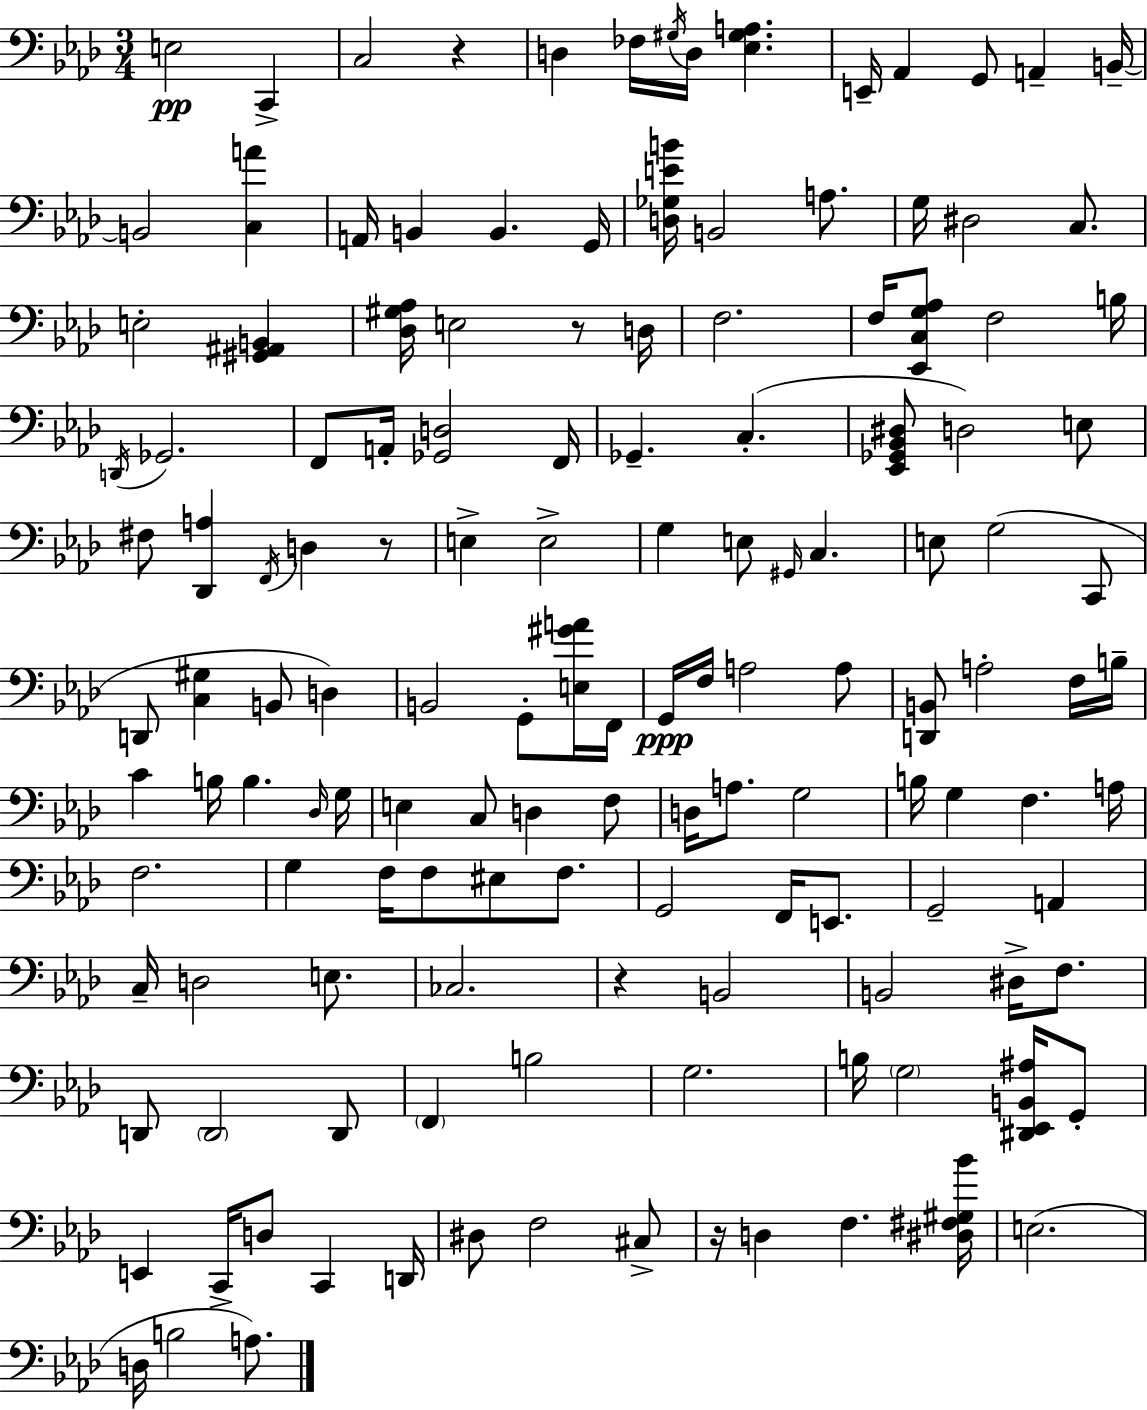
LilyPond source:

{
  \clef bass
  \numericTimeSignature
  \time 3/4
  \key aes \major
  e2\pp c,4-> | c2 r4 | d4 fes16 \acciaccatura { gis16 } d16 <ees gis a>4. | e,16-- aes,4 g,8 a,4-- b,16--~ | \break b,2 <c a'>4 | a,16 b,4 b,4. g,16 | <d ges e' b'>16 b,2 a8. | g16 dis2 c8. | \break e2-. <gis, ais, b,>4 | <des gis aes>16 e2 r8 d16 | f2. | f16 <ees, c g aes>8 f2 b16 | \break \acciaccatura { d,16 } ges,2. | f,8 a,16-. <ges, d>2 f,16 | ges,4.-- c4.-.( | <ees, ges, bes, dis>8 d2) e8 | \break fis8 <des, a>4 \acciaccatura { f,16 } d4 r8 | e4-> e2-> | g4 e8 \grace { gis,16 } c4. | e8 g2( c,8 | \break d,8 <c gis>4 b,8 d4) | b,2 g,8-. <e gis' a'>16 f,16 | g,16\ppp f16 a2 a8 | <d, b,>8 a2-. f16 b16-- | \break c'4 b16 b4. \grace { des16 } g16 | e4 c8 d4 f8 | d16 a8. g2 | b16 g4 f4. a16 | \break f2. | g4 f16 f8 eis8 f8. | g,2 f,16 e,8. | g,2-- a,4 | \break c16-- d2 e8. | ces2. | r4 b,2 | b,2 dis16-> f8. | \break d,8 \parenthesize d,2 d,8 | \parenthesize f,4 b2 | g2. | b16 \parenthesize g2 <dis, ees, b, ais>16 g,8-. | \break e,4 c,16-> d8 c,4 d,16 | dis8 f2 cis8-> | r16 d4 f4. <dis fis gis bes'>16 | e2.( | \break d16 b2 a8.) | \bar "|."
}